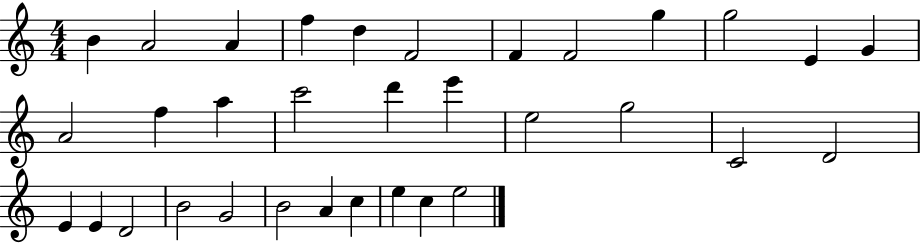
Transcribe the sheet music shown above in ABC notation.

X:1
T:
M:4/4
L:1/8
K:C
B2 A4 A2 | f2 d2 F4 | F2 F4 g2 | g4 E2 G2 |
A4 f2 a2 | c'4 d'2 e'2 | e4 g4 | C4 D4 |
E2 E2 D4 | B4 G4 | B4 A2 c2 | e2 c2 e4 |]